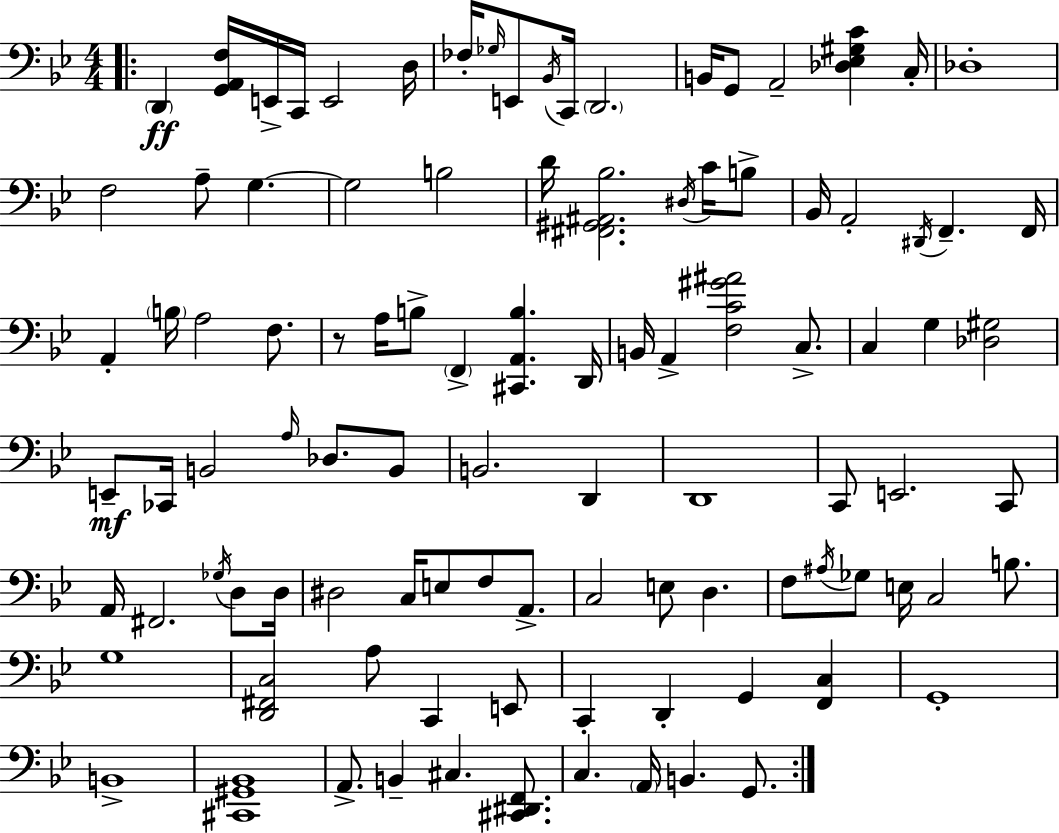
{
  \clef bass
  \numericTimeSignature
  \time 4/4
  \key bes \major
  \repeat volta 2 { \bar ".|:" \parenthesize d,4\ff <g, a, f>16 e,16-> c,16 e,2 d16 | fes16-. \grace { ges16 } e,8 \acciaccatura { bes,16 } c,16 \parenthesize d,2. | b,16 g,8 a,2-- <des ees gis c'>4 c16-. | des1-. | \break f2 a8-- g4.~ | g2 b2 | d'16 <fis, gis, ais, bes>2. \acciaccatura { dis16 } c'16 b8-> | bes,16 a,2-. \acciaccatura { dis,16 } f,4.-- f,16 | \break a,4-. \parenthesize b16 a2 f8. | r8 a16 b8-> \parenthesize f,4-> <cis, a, b>4. d,16 | b,16 a,4-> <f c' gis' ais'>2 c8.-> | c4 g4 <des gis>2 | \break e,8--\mf ces,16 b,2 \grace { a16 } des8. b,8 | b,2. d,4 | d,1 | c,8 e,2. c,8 | \break a,16 fis,2. \acciaccatura { ges16 } d8 d16 | dis2 c16 e8 f8 a,8.-> | c2 e8 d4. | f8 \acciaccatura { ais16 } ges8 e16 c2 b8. | \break g1 | <d, fis, c>2 a8 c,4 e,8 | c,4-. d,4-. g,4 <f, c>4 | g,1-. | \break b,1-> | <cis, gis, bes,>1 | a,8.-> b,4-- cis4. <cis, dis, f,>8. | c4. \parenthesize a,16 b,4. g,8. | \break }
}